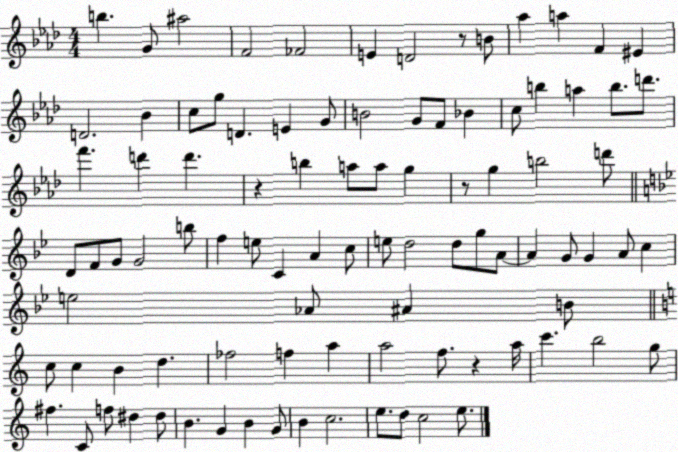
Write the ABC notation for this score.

X:1
T:
M:4/4
L:1/8
K:Ab
=b3 G ^a4 | F4 _F4 | =E2 =D4 z =B | a2 =a2 F2 ^E2 |
=D6 B2 | c g =D3 =E2 G | =B4 G F _B2 | c =b2 =a2 =b3/2 =d'3/2 |
f'3 =d'2 =d'3 | z2 =b2 =a =a g2 | z g2 =b4 =d' ||
K:Gm
D F G G4 =b | f2 =e C2 A2 c | =e d4 d g A- | A2 G G2 A c2 |
=e4 _A ^A2 =B ||
K:Am
c c2 B2 d3 | _f4 =f2 a2 | a4 f3/2 z2 a/2 | c'3 b4 g |
^f3 C =f ^d2 ^d | B3 G2 B2 G | B2 c6 | e3/2 d c4 e3/2 |]